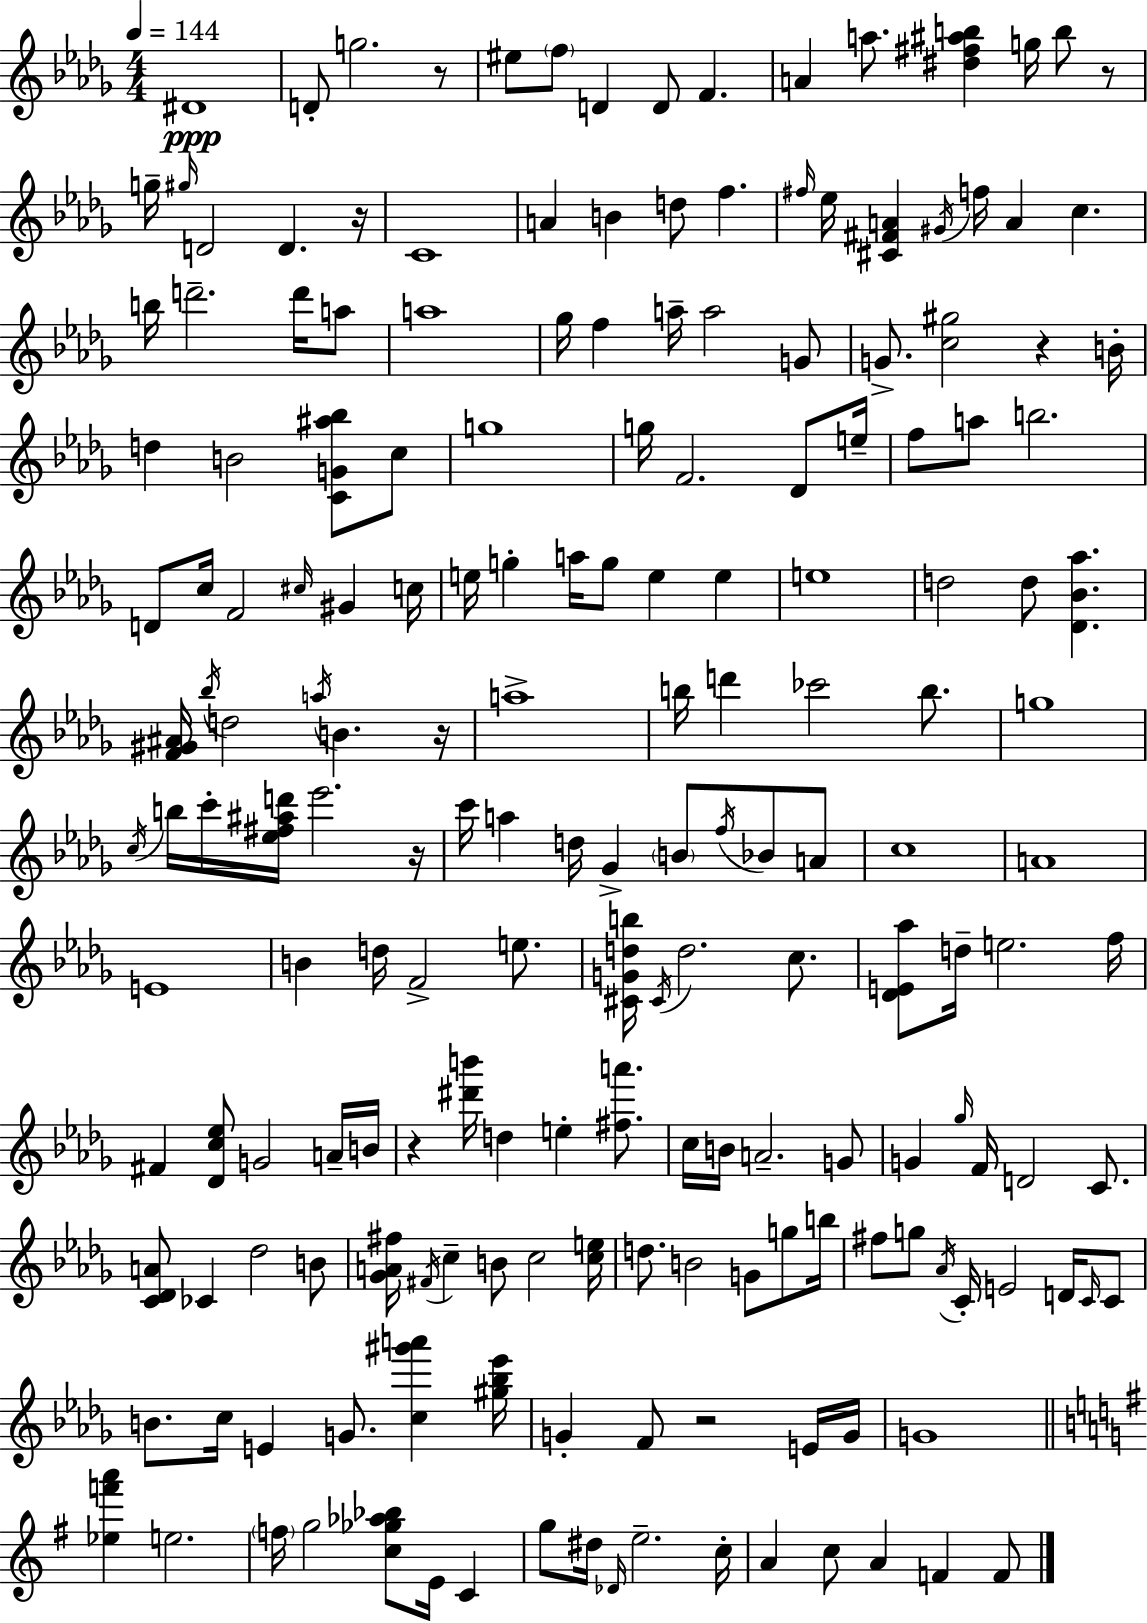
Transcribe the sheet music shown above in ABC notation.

X:1
T:
M:4/4
L:1/8
Q:1/4=144
K:Bbm
!ppp!^D8 | .=D =g6 z | ^e f =D2 =D F3 | =A2 =a3/2 [^d^f^a=b]2 =g/2 =b z |
!tenuto!=g/2 {^g/2} =D4 =D3 z/2 | C8 | =A2 =B2 =d f3 | {^f/2} e/2 [^C^F=A]2 {/^G/2} =f/2 =A2 =c3 |
=b/2 !tenuto!=d'6 =d'/2 =a | =a8 | g/2 f2 !tenuto!=a/2 =a4 =G | !accent!=G3/2 [c^g]4 z2 .=B/2 |
=d2 =B4 [C=G^a_b] c | =g8 | =g/2 F6 D !tenuto!=e/2 | f =a =b6 |
=D c/2 F4 {^c/2} ^G2 =c/2 | =e/2 .=g2 =a/2 =g =e2 =e2 | =e8 | =d4 =d [_DBa]3 |
[F^G^A]/2 {/b/2} =d4 {/=a/2} =B3 z/2 | !accent!=a8 | =b/2 =d'2 _c'4 =b3/2 | =g8 |
{/c/2} =b/2 .c'/2 [e^f^a=d']/2 e'6 z/2 | c'/2 =a2 =d/2 !accent!G2 =B {/f/2} _B =A | c8 | =A8 |
=E8 | =B2 =d/2 !accent!F4 =e3/2 | [^C=G=d=b]/2 {/^C/2} =d6 =c3/2 | [D=Ea] !tenuto!=d/2 =e6 f/2 |
^F2 [Dce] =G4 !tenuto!=A/2 =B/2 | z2 [^d'=b']/2 =d2 .=e2 [^f=a']3/2 | c/2 =B/2 !tenuto!=A6 =G | =G2 {_g/2} F/2 =D4 C3/2 |
[CD=A] _C2 d4 =B | [G=A^f]/2 {/^F/2} !tenuto!c2 =B c4 [c=e]/2 | =d3/2 =B4 =G =g =b/2 | ^f =g {/A/2} .C/2 =E4 =D/2 {C/2} C |
=B3/2 c/2 =E2 =G3/2 [c^g'=a']2 [^g_b_e']/2 | .=G2 F z4 =E/2 =G/2 | =G8 ||
K:Em
[_e=f'a']2 =e6 | =f/2 g4 [c_g_a_b] E/2 C2 | g ^d/2 {_D/2} !tenuto!e6 .c/2 | A2 c A2 =F2 =F |]